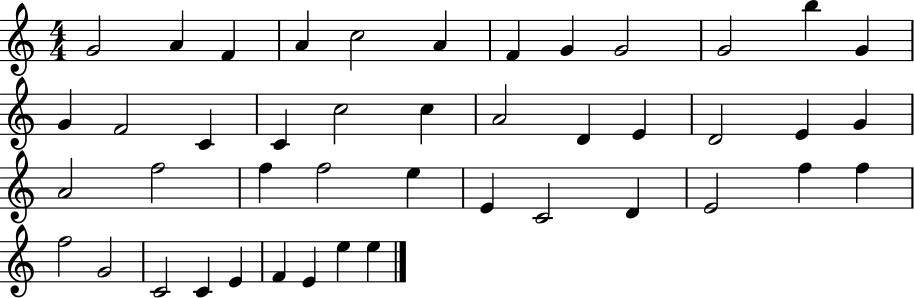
X:1
T:
M:4/4
L:1/8
K:C
G4 A2 F2 | A2 c4 A2 | F2 G2 G4 | G4 b2 G2 |
G2 F4 C2 | C2 c4 c2 | A4 D2 E2 | D4 E2 G2 |
A4 f4 | f2 f4 e2 | E2 C4 D2 | E4 f2 f2 |
f4 G4 | C4 C2 E2 | F2 E2 e2 e2 |]